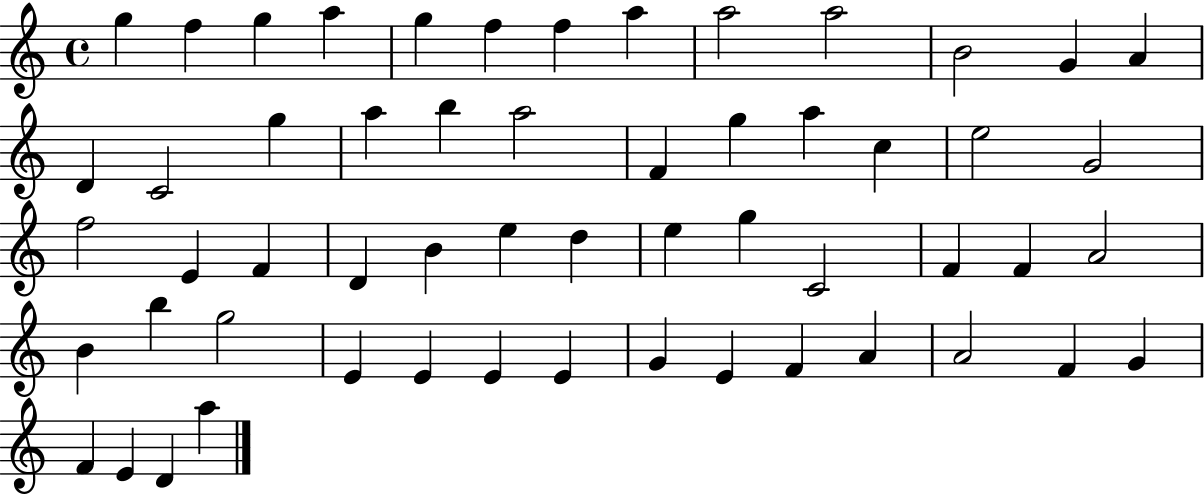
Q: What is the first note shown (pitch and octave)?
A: G5